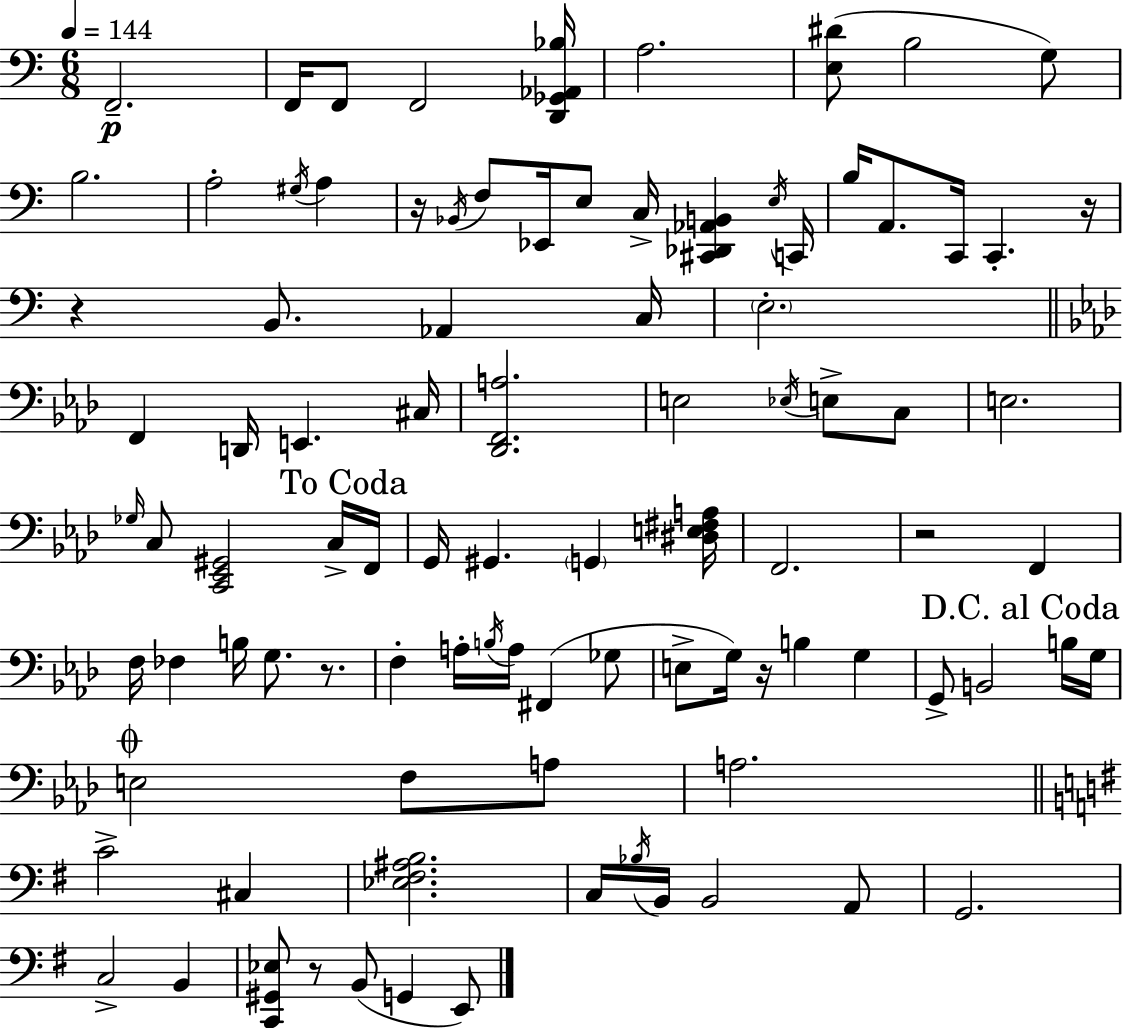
{
  \clef bass
  \numericTimeSignature
  \time 6/8
  \key a \minor
  \tempo 4 = 144
  f,2.--\p | f,16 f,8 f,2 <d, ges, aes, bes>16 | a2. | <e dis'>8( b2 g8) | \break b2. | a2-. \acciaccatura { gis16 } a4 | r16 \acciaccatura { bes,16 } f8 ees,16 e8 c16-> <cis, des, aes, b,>4 \acciaccatura { e16 } c,16 | b16 a,8. c,16 c,4.-. r16 | \break r4 b,8. aes,4 c16 | \parenthesize e2.-. | \bar "||" \break \key aes \major f,4 d,16 e,4. cis16 | <des, f, a>2. | e2 \acciaccatura { ees16 } e8-> c8 | e2. | \break \grace { ges16 } c8 <c, ees, gis,>2 c16-> f,16 | \once \override Score.RehearsalMark.break-visibility = #begin-of-line-invisible \once \override Score.RehearsalMark.self-alignment-X = #RIGHT \mark "To Coda" g,16 gis,4. \parenthesize g,4 <dis e fis a>16 | f,2. | r2 f,4 | \break f16 fes4 b16 g8. r8. | f4-. a16-. \acciaccatura { b16 } a16 fis,4( ges8 | e8-> g16) r16 b4 g4 | g,8-> b,2 b16 g16 | \break \once \override Score.RehearsalMark.break-visibility = #begin-of-line-invisible \once \override Score.RehearsalMark.self-alignment-X = #RIGHT \mark "D.C. al Coda" <>^\markup { \musicglyph "scripts.coda" } e2 f8 a8 | a2. | \bar "||" \break \key g \major c'2-> cis4 | <ees fis ais b>2. | c16 \acciaccatura { bes16 } b,16 b,2 a,8 | g,2. | \break c2-> b,4 | <c, gis, ees>8 r8 b,8( g,4 e,8) | \bar "|."
}